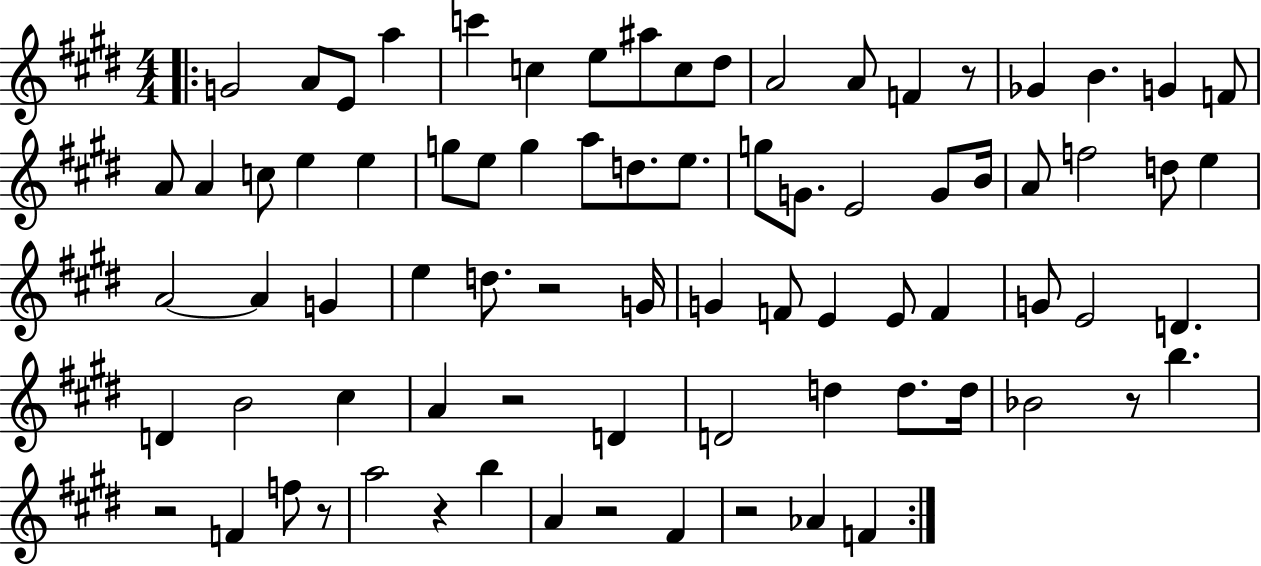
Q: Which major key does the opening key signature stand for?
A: E major